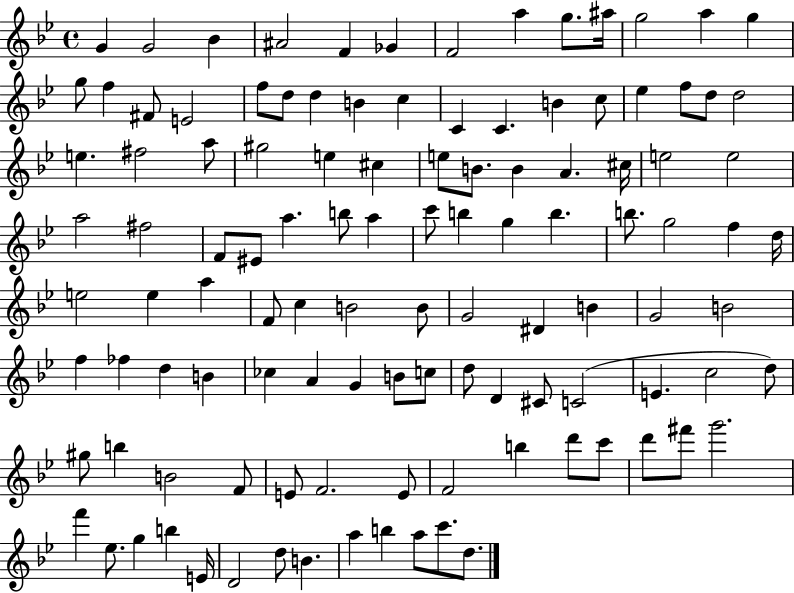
{
  \clef treble
  \time 4/4
  \defaultTimeSignature
  \key bes \major
  g'4 g'2 bes'4 | ais'2 f'4 ges'4 | f'2 a''4 g''8. ais''16 | g''2 a''4 g''4 | \break g''8 f''4 fis'8 e'2 | f''8 d''8 d''4 b'4 c''4 | c'4 c'4. b'4 c''8 | ees''4 f''8 d''8 d''2 | \break e''4. fis''2 a''8 | gis''2 e''4 cis''4 | e''8 b'8. b'4 a'4. cis''16 | e''2 e''2 | \break a''2 fis''2 | f'8 eis'8 a''4. b''8 a''4 | c'''8 b''4 g''4 b''4. | b''8. g''2 f''4 d''16 | \break e''2 e''4 a''4 | f'8 c''4 b'2 b'8 | g'2 dis'4 b'4 | g'2 b'2 | \break f''4 fes''4 d''4 b'4 | ces''4 a'4 g'4 b'8 c''8 | d''8 d'4 cis'8 c'2( | e'4. c''2 d''8) | \break gis''8 b''4 b'2 f'8 | e'8 f'2. e'8 | f'2 b''4 d'''8 c'''8 | d'''8 fis'''8 g'''2. | \break f'''4 ees''8. g''4 b''4 e'16 | d'2 d''8 b'4. | a''4 b''4 a''8 c'''8. d''8. | \bar "|."
}